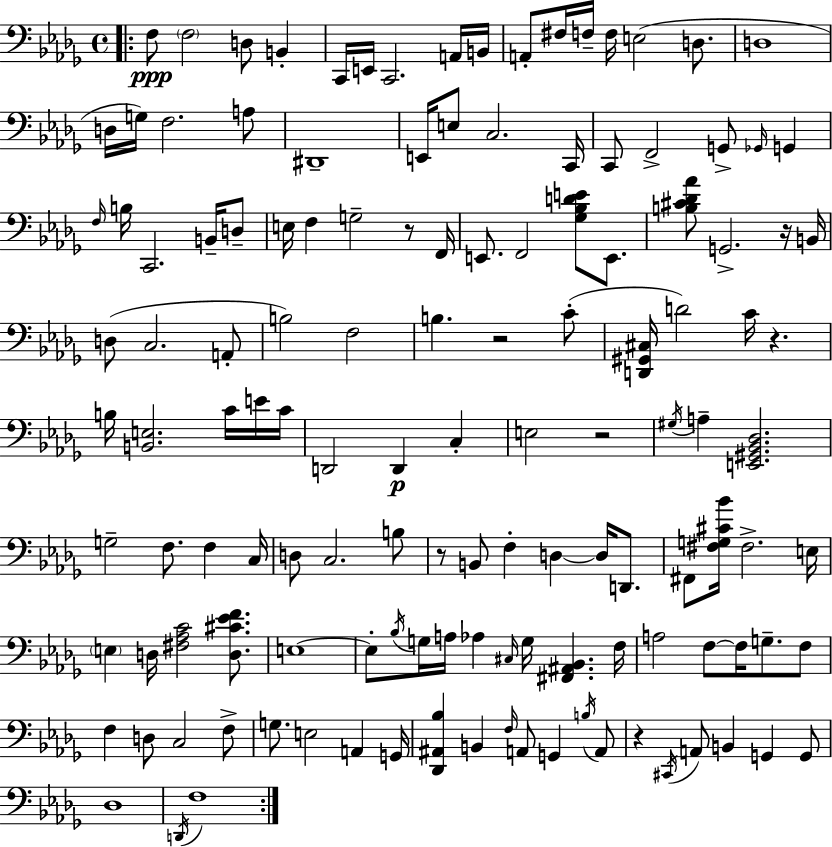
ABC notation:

X:1
T:
M:C
L:1/8
K:Bbm clef=bass
|: !ppp!F, F,4 =D, .=B,,2 | C,,/2 =E,,/2 C,,6 =A,,/2 =B,,/2 | .=A,, ^F,/2 !tenuto!=F,/2 =F,/2 (=E,4 =D,3/2 | =D,8 |
=D,/2 =G,/2) F,6 =A, | !tenuto!^D,,8 | =E,,/2 =E, C,6 C,,/2 | C,, !accent!F,,4 !accent!=G,, {_G,,/2} =G,,2 |
{F,/2} =B,/2 C,,6 !tenuto!=B,,/2 !tenuto!=D, | =E,/2 F,2 !tenuto!=G,4 z F,,/2 | =E,,3/2 F,,4 [G,B,=D=E] =E,,3/2 | [=B,^CDA] !accent!=G,,6 z/2 =B,,/2 |
(=D, C,6 .=A,, | =B,4) F,4 | =B,3 z4 (.C | [=D,,^G,,^C,]/2 =D4) =C/2 z3 |
=B,/2 [=B,,=E,]6 C/2 =E/2 C/2 | =D,,4 !p!=D,,2 .C,2 | =E,4 z4 | {/^G,/2} !tenuto!=A,2 [=E,,^G,,B,,D,]6 |
!tenuto!=G,4 F,3/2 F,2 C,/2 | =D, C,6 =B, | z =B,, .F,2 =D,2- =D,/2 =D,,3/2 | ^F,, [^F,=G,^CB]/2 !accent!^F,6 =E,/2 |
=E,2 =D,/2 [^F,A,C]4 [=D,^C_E=F]3/2 | =E,8- | .=E, {/B,/2} =G,/2 =A,/2 _A,2 {^C,/2} =G,/2 [^F,,^A,,B,,]3 =F,/2 | =A,4 F,- F,/2 !tenuto!=G,3/2 F, |
F,2 =D, C,4 !accent!F, | =G,3/2 =E,4 =A,,2 =G,,/2 | [D,,^A,,B,]2 =B,,2 {F,/2} =A,, =G,,2 {/=B,/2} =A,, | z2 {/^C,,/2} =A,, =B,,2 =G,,2 =G,, |
D,8 | {/=D,,/2} F,8 :|